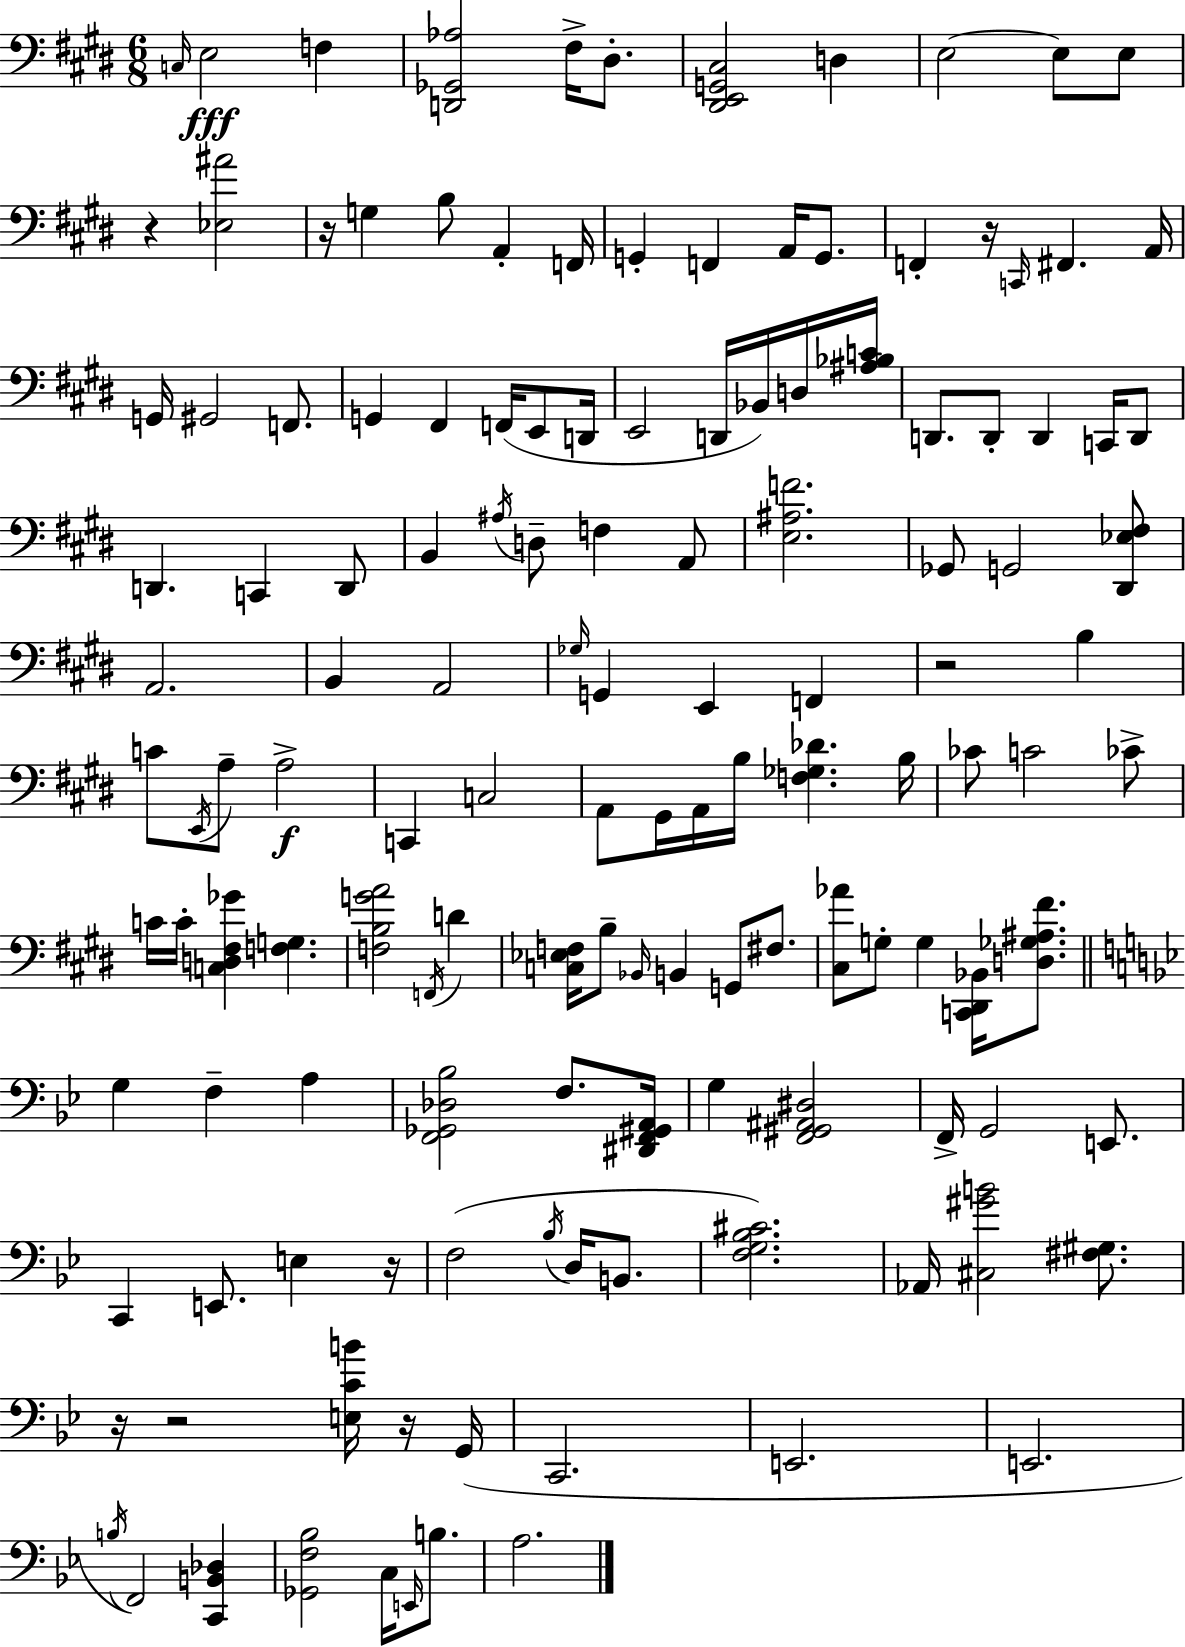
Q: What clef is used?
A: bass